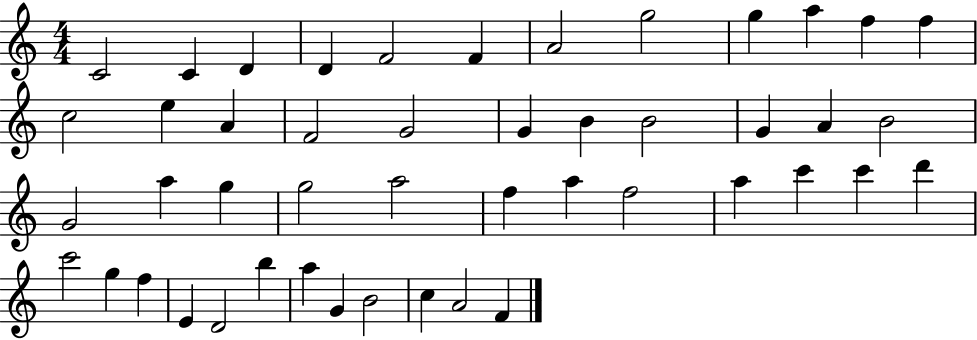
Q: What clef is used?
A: treble